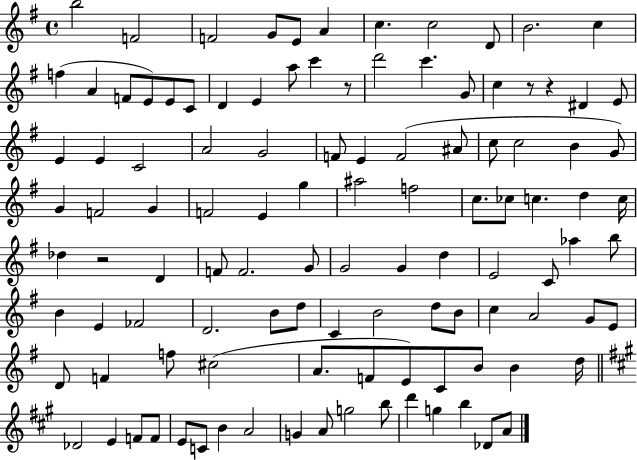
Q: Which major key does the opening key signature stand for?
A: G major